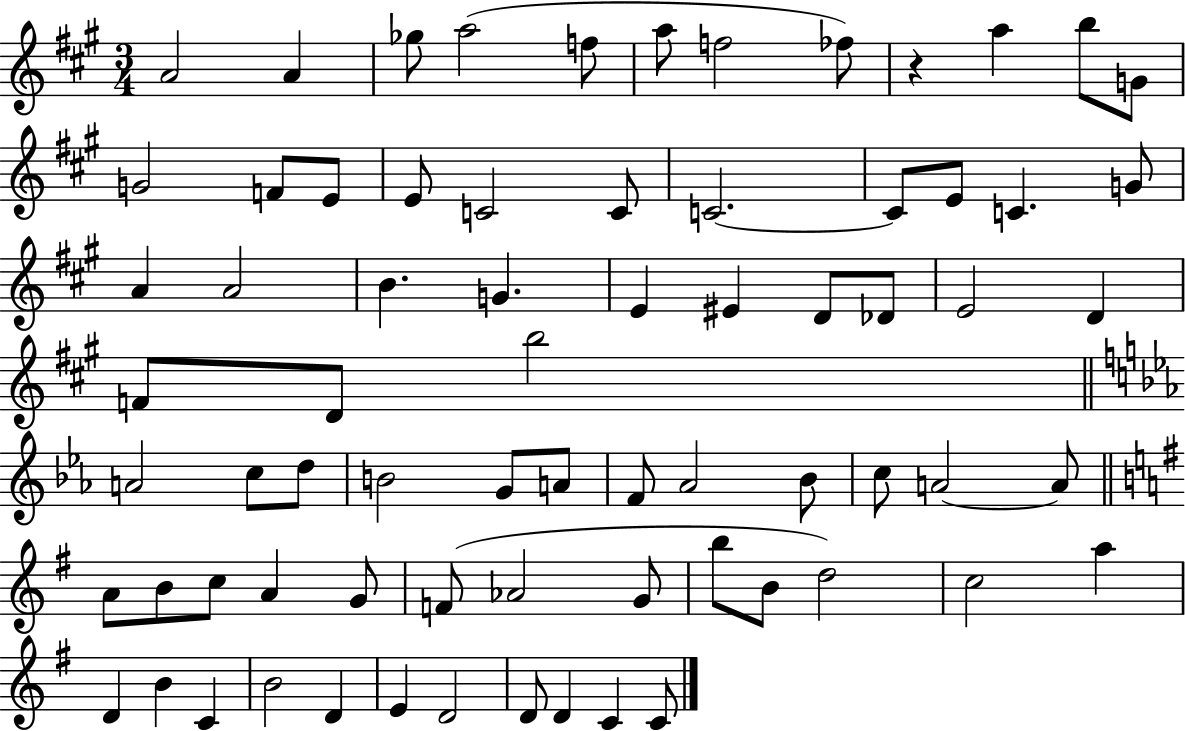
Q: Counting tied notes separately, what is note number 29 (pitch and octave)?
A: D4